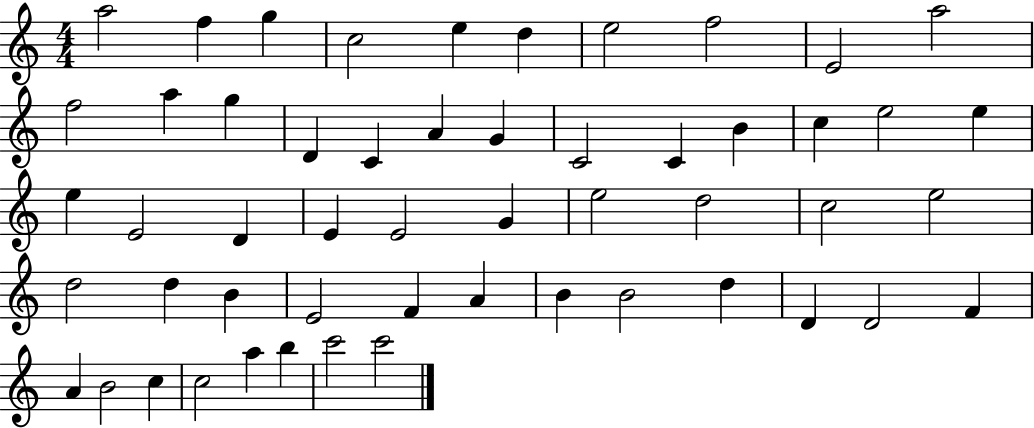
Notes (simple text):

A5/h F5/q G5/q C5/h E5/q D5/q E5/h F5/h E4/h A5/h F5/h A5/q G5/q D4/q C4/q A4/q G4/q C4/h C4/q B4/q C5/q E5/h E5/q E5/q E4/h D4/q E4/q E4/h G4/q E5/h D5/h C5/h E5/h D5/h D5/q B4/q E4/h F4/q A4/q B4/q B4/h D5/q D4/q D4/h F4/q A4/q B4/h C5/q C5/h A5/q B5/q C6/h C6/h